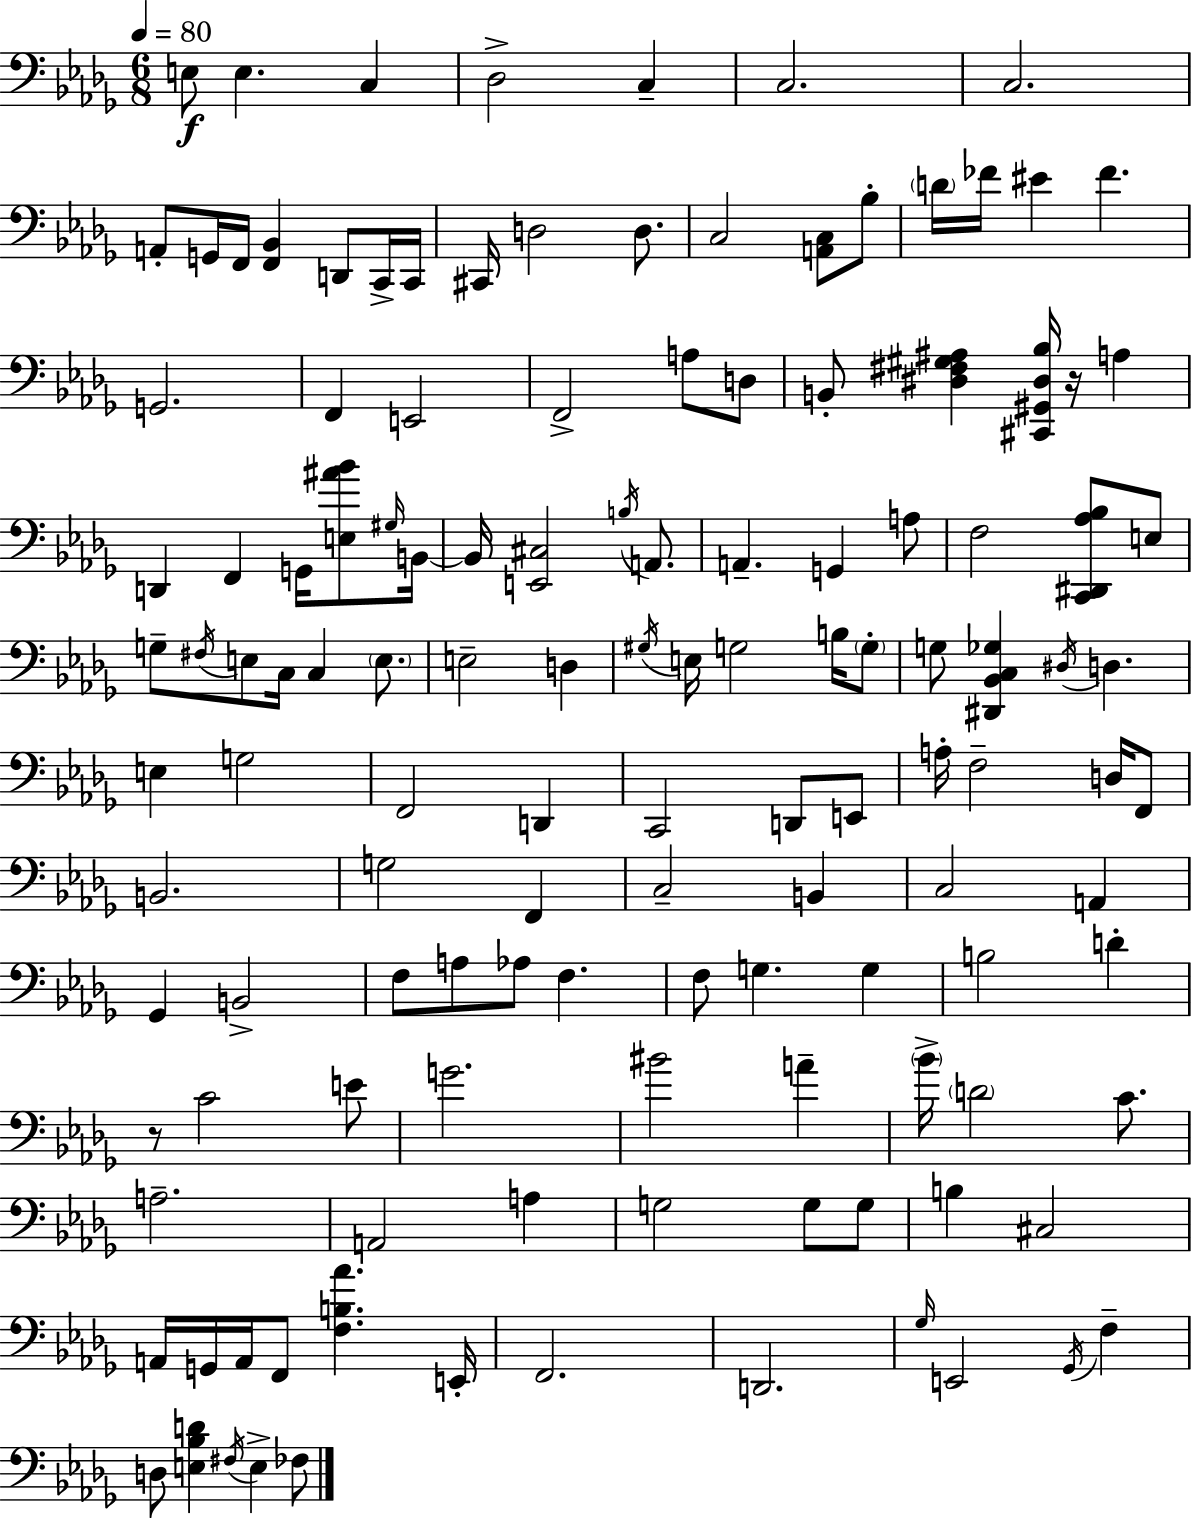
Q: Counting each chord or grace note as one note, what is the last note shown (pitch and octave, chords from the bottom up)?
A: Fb3